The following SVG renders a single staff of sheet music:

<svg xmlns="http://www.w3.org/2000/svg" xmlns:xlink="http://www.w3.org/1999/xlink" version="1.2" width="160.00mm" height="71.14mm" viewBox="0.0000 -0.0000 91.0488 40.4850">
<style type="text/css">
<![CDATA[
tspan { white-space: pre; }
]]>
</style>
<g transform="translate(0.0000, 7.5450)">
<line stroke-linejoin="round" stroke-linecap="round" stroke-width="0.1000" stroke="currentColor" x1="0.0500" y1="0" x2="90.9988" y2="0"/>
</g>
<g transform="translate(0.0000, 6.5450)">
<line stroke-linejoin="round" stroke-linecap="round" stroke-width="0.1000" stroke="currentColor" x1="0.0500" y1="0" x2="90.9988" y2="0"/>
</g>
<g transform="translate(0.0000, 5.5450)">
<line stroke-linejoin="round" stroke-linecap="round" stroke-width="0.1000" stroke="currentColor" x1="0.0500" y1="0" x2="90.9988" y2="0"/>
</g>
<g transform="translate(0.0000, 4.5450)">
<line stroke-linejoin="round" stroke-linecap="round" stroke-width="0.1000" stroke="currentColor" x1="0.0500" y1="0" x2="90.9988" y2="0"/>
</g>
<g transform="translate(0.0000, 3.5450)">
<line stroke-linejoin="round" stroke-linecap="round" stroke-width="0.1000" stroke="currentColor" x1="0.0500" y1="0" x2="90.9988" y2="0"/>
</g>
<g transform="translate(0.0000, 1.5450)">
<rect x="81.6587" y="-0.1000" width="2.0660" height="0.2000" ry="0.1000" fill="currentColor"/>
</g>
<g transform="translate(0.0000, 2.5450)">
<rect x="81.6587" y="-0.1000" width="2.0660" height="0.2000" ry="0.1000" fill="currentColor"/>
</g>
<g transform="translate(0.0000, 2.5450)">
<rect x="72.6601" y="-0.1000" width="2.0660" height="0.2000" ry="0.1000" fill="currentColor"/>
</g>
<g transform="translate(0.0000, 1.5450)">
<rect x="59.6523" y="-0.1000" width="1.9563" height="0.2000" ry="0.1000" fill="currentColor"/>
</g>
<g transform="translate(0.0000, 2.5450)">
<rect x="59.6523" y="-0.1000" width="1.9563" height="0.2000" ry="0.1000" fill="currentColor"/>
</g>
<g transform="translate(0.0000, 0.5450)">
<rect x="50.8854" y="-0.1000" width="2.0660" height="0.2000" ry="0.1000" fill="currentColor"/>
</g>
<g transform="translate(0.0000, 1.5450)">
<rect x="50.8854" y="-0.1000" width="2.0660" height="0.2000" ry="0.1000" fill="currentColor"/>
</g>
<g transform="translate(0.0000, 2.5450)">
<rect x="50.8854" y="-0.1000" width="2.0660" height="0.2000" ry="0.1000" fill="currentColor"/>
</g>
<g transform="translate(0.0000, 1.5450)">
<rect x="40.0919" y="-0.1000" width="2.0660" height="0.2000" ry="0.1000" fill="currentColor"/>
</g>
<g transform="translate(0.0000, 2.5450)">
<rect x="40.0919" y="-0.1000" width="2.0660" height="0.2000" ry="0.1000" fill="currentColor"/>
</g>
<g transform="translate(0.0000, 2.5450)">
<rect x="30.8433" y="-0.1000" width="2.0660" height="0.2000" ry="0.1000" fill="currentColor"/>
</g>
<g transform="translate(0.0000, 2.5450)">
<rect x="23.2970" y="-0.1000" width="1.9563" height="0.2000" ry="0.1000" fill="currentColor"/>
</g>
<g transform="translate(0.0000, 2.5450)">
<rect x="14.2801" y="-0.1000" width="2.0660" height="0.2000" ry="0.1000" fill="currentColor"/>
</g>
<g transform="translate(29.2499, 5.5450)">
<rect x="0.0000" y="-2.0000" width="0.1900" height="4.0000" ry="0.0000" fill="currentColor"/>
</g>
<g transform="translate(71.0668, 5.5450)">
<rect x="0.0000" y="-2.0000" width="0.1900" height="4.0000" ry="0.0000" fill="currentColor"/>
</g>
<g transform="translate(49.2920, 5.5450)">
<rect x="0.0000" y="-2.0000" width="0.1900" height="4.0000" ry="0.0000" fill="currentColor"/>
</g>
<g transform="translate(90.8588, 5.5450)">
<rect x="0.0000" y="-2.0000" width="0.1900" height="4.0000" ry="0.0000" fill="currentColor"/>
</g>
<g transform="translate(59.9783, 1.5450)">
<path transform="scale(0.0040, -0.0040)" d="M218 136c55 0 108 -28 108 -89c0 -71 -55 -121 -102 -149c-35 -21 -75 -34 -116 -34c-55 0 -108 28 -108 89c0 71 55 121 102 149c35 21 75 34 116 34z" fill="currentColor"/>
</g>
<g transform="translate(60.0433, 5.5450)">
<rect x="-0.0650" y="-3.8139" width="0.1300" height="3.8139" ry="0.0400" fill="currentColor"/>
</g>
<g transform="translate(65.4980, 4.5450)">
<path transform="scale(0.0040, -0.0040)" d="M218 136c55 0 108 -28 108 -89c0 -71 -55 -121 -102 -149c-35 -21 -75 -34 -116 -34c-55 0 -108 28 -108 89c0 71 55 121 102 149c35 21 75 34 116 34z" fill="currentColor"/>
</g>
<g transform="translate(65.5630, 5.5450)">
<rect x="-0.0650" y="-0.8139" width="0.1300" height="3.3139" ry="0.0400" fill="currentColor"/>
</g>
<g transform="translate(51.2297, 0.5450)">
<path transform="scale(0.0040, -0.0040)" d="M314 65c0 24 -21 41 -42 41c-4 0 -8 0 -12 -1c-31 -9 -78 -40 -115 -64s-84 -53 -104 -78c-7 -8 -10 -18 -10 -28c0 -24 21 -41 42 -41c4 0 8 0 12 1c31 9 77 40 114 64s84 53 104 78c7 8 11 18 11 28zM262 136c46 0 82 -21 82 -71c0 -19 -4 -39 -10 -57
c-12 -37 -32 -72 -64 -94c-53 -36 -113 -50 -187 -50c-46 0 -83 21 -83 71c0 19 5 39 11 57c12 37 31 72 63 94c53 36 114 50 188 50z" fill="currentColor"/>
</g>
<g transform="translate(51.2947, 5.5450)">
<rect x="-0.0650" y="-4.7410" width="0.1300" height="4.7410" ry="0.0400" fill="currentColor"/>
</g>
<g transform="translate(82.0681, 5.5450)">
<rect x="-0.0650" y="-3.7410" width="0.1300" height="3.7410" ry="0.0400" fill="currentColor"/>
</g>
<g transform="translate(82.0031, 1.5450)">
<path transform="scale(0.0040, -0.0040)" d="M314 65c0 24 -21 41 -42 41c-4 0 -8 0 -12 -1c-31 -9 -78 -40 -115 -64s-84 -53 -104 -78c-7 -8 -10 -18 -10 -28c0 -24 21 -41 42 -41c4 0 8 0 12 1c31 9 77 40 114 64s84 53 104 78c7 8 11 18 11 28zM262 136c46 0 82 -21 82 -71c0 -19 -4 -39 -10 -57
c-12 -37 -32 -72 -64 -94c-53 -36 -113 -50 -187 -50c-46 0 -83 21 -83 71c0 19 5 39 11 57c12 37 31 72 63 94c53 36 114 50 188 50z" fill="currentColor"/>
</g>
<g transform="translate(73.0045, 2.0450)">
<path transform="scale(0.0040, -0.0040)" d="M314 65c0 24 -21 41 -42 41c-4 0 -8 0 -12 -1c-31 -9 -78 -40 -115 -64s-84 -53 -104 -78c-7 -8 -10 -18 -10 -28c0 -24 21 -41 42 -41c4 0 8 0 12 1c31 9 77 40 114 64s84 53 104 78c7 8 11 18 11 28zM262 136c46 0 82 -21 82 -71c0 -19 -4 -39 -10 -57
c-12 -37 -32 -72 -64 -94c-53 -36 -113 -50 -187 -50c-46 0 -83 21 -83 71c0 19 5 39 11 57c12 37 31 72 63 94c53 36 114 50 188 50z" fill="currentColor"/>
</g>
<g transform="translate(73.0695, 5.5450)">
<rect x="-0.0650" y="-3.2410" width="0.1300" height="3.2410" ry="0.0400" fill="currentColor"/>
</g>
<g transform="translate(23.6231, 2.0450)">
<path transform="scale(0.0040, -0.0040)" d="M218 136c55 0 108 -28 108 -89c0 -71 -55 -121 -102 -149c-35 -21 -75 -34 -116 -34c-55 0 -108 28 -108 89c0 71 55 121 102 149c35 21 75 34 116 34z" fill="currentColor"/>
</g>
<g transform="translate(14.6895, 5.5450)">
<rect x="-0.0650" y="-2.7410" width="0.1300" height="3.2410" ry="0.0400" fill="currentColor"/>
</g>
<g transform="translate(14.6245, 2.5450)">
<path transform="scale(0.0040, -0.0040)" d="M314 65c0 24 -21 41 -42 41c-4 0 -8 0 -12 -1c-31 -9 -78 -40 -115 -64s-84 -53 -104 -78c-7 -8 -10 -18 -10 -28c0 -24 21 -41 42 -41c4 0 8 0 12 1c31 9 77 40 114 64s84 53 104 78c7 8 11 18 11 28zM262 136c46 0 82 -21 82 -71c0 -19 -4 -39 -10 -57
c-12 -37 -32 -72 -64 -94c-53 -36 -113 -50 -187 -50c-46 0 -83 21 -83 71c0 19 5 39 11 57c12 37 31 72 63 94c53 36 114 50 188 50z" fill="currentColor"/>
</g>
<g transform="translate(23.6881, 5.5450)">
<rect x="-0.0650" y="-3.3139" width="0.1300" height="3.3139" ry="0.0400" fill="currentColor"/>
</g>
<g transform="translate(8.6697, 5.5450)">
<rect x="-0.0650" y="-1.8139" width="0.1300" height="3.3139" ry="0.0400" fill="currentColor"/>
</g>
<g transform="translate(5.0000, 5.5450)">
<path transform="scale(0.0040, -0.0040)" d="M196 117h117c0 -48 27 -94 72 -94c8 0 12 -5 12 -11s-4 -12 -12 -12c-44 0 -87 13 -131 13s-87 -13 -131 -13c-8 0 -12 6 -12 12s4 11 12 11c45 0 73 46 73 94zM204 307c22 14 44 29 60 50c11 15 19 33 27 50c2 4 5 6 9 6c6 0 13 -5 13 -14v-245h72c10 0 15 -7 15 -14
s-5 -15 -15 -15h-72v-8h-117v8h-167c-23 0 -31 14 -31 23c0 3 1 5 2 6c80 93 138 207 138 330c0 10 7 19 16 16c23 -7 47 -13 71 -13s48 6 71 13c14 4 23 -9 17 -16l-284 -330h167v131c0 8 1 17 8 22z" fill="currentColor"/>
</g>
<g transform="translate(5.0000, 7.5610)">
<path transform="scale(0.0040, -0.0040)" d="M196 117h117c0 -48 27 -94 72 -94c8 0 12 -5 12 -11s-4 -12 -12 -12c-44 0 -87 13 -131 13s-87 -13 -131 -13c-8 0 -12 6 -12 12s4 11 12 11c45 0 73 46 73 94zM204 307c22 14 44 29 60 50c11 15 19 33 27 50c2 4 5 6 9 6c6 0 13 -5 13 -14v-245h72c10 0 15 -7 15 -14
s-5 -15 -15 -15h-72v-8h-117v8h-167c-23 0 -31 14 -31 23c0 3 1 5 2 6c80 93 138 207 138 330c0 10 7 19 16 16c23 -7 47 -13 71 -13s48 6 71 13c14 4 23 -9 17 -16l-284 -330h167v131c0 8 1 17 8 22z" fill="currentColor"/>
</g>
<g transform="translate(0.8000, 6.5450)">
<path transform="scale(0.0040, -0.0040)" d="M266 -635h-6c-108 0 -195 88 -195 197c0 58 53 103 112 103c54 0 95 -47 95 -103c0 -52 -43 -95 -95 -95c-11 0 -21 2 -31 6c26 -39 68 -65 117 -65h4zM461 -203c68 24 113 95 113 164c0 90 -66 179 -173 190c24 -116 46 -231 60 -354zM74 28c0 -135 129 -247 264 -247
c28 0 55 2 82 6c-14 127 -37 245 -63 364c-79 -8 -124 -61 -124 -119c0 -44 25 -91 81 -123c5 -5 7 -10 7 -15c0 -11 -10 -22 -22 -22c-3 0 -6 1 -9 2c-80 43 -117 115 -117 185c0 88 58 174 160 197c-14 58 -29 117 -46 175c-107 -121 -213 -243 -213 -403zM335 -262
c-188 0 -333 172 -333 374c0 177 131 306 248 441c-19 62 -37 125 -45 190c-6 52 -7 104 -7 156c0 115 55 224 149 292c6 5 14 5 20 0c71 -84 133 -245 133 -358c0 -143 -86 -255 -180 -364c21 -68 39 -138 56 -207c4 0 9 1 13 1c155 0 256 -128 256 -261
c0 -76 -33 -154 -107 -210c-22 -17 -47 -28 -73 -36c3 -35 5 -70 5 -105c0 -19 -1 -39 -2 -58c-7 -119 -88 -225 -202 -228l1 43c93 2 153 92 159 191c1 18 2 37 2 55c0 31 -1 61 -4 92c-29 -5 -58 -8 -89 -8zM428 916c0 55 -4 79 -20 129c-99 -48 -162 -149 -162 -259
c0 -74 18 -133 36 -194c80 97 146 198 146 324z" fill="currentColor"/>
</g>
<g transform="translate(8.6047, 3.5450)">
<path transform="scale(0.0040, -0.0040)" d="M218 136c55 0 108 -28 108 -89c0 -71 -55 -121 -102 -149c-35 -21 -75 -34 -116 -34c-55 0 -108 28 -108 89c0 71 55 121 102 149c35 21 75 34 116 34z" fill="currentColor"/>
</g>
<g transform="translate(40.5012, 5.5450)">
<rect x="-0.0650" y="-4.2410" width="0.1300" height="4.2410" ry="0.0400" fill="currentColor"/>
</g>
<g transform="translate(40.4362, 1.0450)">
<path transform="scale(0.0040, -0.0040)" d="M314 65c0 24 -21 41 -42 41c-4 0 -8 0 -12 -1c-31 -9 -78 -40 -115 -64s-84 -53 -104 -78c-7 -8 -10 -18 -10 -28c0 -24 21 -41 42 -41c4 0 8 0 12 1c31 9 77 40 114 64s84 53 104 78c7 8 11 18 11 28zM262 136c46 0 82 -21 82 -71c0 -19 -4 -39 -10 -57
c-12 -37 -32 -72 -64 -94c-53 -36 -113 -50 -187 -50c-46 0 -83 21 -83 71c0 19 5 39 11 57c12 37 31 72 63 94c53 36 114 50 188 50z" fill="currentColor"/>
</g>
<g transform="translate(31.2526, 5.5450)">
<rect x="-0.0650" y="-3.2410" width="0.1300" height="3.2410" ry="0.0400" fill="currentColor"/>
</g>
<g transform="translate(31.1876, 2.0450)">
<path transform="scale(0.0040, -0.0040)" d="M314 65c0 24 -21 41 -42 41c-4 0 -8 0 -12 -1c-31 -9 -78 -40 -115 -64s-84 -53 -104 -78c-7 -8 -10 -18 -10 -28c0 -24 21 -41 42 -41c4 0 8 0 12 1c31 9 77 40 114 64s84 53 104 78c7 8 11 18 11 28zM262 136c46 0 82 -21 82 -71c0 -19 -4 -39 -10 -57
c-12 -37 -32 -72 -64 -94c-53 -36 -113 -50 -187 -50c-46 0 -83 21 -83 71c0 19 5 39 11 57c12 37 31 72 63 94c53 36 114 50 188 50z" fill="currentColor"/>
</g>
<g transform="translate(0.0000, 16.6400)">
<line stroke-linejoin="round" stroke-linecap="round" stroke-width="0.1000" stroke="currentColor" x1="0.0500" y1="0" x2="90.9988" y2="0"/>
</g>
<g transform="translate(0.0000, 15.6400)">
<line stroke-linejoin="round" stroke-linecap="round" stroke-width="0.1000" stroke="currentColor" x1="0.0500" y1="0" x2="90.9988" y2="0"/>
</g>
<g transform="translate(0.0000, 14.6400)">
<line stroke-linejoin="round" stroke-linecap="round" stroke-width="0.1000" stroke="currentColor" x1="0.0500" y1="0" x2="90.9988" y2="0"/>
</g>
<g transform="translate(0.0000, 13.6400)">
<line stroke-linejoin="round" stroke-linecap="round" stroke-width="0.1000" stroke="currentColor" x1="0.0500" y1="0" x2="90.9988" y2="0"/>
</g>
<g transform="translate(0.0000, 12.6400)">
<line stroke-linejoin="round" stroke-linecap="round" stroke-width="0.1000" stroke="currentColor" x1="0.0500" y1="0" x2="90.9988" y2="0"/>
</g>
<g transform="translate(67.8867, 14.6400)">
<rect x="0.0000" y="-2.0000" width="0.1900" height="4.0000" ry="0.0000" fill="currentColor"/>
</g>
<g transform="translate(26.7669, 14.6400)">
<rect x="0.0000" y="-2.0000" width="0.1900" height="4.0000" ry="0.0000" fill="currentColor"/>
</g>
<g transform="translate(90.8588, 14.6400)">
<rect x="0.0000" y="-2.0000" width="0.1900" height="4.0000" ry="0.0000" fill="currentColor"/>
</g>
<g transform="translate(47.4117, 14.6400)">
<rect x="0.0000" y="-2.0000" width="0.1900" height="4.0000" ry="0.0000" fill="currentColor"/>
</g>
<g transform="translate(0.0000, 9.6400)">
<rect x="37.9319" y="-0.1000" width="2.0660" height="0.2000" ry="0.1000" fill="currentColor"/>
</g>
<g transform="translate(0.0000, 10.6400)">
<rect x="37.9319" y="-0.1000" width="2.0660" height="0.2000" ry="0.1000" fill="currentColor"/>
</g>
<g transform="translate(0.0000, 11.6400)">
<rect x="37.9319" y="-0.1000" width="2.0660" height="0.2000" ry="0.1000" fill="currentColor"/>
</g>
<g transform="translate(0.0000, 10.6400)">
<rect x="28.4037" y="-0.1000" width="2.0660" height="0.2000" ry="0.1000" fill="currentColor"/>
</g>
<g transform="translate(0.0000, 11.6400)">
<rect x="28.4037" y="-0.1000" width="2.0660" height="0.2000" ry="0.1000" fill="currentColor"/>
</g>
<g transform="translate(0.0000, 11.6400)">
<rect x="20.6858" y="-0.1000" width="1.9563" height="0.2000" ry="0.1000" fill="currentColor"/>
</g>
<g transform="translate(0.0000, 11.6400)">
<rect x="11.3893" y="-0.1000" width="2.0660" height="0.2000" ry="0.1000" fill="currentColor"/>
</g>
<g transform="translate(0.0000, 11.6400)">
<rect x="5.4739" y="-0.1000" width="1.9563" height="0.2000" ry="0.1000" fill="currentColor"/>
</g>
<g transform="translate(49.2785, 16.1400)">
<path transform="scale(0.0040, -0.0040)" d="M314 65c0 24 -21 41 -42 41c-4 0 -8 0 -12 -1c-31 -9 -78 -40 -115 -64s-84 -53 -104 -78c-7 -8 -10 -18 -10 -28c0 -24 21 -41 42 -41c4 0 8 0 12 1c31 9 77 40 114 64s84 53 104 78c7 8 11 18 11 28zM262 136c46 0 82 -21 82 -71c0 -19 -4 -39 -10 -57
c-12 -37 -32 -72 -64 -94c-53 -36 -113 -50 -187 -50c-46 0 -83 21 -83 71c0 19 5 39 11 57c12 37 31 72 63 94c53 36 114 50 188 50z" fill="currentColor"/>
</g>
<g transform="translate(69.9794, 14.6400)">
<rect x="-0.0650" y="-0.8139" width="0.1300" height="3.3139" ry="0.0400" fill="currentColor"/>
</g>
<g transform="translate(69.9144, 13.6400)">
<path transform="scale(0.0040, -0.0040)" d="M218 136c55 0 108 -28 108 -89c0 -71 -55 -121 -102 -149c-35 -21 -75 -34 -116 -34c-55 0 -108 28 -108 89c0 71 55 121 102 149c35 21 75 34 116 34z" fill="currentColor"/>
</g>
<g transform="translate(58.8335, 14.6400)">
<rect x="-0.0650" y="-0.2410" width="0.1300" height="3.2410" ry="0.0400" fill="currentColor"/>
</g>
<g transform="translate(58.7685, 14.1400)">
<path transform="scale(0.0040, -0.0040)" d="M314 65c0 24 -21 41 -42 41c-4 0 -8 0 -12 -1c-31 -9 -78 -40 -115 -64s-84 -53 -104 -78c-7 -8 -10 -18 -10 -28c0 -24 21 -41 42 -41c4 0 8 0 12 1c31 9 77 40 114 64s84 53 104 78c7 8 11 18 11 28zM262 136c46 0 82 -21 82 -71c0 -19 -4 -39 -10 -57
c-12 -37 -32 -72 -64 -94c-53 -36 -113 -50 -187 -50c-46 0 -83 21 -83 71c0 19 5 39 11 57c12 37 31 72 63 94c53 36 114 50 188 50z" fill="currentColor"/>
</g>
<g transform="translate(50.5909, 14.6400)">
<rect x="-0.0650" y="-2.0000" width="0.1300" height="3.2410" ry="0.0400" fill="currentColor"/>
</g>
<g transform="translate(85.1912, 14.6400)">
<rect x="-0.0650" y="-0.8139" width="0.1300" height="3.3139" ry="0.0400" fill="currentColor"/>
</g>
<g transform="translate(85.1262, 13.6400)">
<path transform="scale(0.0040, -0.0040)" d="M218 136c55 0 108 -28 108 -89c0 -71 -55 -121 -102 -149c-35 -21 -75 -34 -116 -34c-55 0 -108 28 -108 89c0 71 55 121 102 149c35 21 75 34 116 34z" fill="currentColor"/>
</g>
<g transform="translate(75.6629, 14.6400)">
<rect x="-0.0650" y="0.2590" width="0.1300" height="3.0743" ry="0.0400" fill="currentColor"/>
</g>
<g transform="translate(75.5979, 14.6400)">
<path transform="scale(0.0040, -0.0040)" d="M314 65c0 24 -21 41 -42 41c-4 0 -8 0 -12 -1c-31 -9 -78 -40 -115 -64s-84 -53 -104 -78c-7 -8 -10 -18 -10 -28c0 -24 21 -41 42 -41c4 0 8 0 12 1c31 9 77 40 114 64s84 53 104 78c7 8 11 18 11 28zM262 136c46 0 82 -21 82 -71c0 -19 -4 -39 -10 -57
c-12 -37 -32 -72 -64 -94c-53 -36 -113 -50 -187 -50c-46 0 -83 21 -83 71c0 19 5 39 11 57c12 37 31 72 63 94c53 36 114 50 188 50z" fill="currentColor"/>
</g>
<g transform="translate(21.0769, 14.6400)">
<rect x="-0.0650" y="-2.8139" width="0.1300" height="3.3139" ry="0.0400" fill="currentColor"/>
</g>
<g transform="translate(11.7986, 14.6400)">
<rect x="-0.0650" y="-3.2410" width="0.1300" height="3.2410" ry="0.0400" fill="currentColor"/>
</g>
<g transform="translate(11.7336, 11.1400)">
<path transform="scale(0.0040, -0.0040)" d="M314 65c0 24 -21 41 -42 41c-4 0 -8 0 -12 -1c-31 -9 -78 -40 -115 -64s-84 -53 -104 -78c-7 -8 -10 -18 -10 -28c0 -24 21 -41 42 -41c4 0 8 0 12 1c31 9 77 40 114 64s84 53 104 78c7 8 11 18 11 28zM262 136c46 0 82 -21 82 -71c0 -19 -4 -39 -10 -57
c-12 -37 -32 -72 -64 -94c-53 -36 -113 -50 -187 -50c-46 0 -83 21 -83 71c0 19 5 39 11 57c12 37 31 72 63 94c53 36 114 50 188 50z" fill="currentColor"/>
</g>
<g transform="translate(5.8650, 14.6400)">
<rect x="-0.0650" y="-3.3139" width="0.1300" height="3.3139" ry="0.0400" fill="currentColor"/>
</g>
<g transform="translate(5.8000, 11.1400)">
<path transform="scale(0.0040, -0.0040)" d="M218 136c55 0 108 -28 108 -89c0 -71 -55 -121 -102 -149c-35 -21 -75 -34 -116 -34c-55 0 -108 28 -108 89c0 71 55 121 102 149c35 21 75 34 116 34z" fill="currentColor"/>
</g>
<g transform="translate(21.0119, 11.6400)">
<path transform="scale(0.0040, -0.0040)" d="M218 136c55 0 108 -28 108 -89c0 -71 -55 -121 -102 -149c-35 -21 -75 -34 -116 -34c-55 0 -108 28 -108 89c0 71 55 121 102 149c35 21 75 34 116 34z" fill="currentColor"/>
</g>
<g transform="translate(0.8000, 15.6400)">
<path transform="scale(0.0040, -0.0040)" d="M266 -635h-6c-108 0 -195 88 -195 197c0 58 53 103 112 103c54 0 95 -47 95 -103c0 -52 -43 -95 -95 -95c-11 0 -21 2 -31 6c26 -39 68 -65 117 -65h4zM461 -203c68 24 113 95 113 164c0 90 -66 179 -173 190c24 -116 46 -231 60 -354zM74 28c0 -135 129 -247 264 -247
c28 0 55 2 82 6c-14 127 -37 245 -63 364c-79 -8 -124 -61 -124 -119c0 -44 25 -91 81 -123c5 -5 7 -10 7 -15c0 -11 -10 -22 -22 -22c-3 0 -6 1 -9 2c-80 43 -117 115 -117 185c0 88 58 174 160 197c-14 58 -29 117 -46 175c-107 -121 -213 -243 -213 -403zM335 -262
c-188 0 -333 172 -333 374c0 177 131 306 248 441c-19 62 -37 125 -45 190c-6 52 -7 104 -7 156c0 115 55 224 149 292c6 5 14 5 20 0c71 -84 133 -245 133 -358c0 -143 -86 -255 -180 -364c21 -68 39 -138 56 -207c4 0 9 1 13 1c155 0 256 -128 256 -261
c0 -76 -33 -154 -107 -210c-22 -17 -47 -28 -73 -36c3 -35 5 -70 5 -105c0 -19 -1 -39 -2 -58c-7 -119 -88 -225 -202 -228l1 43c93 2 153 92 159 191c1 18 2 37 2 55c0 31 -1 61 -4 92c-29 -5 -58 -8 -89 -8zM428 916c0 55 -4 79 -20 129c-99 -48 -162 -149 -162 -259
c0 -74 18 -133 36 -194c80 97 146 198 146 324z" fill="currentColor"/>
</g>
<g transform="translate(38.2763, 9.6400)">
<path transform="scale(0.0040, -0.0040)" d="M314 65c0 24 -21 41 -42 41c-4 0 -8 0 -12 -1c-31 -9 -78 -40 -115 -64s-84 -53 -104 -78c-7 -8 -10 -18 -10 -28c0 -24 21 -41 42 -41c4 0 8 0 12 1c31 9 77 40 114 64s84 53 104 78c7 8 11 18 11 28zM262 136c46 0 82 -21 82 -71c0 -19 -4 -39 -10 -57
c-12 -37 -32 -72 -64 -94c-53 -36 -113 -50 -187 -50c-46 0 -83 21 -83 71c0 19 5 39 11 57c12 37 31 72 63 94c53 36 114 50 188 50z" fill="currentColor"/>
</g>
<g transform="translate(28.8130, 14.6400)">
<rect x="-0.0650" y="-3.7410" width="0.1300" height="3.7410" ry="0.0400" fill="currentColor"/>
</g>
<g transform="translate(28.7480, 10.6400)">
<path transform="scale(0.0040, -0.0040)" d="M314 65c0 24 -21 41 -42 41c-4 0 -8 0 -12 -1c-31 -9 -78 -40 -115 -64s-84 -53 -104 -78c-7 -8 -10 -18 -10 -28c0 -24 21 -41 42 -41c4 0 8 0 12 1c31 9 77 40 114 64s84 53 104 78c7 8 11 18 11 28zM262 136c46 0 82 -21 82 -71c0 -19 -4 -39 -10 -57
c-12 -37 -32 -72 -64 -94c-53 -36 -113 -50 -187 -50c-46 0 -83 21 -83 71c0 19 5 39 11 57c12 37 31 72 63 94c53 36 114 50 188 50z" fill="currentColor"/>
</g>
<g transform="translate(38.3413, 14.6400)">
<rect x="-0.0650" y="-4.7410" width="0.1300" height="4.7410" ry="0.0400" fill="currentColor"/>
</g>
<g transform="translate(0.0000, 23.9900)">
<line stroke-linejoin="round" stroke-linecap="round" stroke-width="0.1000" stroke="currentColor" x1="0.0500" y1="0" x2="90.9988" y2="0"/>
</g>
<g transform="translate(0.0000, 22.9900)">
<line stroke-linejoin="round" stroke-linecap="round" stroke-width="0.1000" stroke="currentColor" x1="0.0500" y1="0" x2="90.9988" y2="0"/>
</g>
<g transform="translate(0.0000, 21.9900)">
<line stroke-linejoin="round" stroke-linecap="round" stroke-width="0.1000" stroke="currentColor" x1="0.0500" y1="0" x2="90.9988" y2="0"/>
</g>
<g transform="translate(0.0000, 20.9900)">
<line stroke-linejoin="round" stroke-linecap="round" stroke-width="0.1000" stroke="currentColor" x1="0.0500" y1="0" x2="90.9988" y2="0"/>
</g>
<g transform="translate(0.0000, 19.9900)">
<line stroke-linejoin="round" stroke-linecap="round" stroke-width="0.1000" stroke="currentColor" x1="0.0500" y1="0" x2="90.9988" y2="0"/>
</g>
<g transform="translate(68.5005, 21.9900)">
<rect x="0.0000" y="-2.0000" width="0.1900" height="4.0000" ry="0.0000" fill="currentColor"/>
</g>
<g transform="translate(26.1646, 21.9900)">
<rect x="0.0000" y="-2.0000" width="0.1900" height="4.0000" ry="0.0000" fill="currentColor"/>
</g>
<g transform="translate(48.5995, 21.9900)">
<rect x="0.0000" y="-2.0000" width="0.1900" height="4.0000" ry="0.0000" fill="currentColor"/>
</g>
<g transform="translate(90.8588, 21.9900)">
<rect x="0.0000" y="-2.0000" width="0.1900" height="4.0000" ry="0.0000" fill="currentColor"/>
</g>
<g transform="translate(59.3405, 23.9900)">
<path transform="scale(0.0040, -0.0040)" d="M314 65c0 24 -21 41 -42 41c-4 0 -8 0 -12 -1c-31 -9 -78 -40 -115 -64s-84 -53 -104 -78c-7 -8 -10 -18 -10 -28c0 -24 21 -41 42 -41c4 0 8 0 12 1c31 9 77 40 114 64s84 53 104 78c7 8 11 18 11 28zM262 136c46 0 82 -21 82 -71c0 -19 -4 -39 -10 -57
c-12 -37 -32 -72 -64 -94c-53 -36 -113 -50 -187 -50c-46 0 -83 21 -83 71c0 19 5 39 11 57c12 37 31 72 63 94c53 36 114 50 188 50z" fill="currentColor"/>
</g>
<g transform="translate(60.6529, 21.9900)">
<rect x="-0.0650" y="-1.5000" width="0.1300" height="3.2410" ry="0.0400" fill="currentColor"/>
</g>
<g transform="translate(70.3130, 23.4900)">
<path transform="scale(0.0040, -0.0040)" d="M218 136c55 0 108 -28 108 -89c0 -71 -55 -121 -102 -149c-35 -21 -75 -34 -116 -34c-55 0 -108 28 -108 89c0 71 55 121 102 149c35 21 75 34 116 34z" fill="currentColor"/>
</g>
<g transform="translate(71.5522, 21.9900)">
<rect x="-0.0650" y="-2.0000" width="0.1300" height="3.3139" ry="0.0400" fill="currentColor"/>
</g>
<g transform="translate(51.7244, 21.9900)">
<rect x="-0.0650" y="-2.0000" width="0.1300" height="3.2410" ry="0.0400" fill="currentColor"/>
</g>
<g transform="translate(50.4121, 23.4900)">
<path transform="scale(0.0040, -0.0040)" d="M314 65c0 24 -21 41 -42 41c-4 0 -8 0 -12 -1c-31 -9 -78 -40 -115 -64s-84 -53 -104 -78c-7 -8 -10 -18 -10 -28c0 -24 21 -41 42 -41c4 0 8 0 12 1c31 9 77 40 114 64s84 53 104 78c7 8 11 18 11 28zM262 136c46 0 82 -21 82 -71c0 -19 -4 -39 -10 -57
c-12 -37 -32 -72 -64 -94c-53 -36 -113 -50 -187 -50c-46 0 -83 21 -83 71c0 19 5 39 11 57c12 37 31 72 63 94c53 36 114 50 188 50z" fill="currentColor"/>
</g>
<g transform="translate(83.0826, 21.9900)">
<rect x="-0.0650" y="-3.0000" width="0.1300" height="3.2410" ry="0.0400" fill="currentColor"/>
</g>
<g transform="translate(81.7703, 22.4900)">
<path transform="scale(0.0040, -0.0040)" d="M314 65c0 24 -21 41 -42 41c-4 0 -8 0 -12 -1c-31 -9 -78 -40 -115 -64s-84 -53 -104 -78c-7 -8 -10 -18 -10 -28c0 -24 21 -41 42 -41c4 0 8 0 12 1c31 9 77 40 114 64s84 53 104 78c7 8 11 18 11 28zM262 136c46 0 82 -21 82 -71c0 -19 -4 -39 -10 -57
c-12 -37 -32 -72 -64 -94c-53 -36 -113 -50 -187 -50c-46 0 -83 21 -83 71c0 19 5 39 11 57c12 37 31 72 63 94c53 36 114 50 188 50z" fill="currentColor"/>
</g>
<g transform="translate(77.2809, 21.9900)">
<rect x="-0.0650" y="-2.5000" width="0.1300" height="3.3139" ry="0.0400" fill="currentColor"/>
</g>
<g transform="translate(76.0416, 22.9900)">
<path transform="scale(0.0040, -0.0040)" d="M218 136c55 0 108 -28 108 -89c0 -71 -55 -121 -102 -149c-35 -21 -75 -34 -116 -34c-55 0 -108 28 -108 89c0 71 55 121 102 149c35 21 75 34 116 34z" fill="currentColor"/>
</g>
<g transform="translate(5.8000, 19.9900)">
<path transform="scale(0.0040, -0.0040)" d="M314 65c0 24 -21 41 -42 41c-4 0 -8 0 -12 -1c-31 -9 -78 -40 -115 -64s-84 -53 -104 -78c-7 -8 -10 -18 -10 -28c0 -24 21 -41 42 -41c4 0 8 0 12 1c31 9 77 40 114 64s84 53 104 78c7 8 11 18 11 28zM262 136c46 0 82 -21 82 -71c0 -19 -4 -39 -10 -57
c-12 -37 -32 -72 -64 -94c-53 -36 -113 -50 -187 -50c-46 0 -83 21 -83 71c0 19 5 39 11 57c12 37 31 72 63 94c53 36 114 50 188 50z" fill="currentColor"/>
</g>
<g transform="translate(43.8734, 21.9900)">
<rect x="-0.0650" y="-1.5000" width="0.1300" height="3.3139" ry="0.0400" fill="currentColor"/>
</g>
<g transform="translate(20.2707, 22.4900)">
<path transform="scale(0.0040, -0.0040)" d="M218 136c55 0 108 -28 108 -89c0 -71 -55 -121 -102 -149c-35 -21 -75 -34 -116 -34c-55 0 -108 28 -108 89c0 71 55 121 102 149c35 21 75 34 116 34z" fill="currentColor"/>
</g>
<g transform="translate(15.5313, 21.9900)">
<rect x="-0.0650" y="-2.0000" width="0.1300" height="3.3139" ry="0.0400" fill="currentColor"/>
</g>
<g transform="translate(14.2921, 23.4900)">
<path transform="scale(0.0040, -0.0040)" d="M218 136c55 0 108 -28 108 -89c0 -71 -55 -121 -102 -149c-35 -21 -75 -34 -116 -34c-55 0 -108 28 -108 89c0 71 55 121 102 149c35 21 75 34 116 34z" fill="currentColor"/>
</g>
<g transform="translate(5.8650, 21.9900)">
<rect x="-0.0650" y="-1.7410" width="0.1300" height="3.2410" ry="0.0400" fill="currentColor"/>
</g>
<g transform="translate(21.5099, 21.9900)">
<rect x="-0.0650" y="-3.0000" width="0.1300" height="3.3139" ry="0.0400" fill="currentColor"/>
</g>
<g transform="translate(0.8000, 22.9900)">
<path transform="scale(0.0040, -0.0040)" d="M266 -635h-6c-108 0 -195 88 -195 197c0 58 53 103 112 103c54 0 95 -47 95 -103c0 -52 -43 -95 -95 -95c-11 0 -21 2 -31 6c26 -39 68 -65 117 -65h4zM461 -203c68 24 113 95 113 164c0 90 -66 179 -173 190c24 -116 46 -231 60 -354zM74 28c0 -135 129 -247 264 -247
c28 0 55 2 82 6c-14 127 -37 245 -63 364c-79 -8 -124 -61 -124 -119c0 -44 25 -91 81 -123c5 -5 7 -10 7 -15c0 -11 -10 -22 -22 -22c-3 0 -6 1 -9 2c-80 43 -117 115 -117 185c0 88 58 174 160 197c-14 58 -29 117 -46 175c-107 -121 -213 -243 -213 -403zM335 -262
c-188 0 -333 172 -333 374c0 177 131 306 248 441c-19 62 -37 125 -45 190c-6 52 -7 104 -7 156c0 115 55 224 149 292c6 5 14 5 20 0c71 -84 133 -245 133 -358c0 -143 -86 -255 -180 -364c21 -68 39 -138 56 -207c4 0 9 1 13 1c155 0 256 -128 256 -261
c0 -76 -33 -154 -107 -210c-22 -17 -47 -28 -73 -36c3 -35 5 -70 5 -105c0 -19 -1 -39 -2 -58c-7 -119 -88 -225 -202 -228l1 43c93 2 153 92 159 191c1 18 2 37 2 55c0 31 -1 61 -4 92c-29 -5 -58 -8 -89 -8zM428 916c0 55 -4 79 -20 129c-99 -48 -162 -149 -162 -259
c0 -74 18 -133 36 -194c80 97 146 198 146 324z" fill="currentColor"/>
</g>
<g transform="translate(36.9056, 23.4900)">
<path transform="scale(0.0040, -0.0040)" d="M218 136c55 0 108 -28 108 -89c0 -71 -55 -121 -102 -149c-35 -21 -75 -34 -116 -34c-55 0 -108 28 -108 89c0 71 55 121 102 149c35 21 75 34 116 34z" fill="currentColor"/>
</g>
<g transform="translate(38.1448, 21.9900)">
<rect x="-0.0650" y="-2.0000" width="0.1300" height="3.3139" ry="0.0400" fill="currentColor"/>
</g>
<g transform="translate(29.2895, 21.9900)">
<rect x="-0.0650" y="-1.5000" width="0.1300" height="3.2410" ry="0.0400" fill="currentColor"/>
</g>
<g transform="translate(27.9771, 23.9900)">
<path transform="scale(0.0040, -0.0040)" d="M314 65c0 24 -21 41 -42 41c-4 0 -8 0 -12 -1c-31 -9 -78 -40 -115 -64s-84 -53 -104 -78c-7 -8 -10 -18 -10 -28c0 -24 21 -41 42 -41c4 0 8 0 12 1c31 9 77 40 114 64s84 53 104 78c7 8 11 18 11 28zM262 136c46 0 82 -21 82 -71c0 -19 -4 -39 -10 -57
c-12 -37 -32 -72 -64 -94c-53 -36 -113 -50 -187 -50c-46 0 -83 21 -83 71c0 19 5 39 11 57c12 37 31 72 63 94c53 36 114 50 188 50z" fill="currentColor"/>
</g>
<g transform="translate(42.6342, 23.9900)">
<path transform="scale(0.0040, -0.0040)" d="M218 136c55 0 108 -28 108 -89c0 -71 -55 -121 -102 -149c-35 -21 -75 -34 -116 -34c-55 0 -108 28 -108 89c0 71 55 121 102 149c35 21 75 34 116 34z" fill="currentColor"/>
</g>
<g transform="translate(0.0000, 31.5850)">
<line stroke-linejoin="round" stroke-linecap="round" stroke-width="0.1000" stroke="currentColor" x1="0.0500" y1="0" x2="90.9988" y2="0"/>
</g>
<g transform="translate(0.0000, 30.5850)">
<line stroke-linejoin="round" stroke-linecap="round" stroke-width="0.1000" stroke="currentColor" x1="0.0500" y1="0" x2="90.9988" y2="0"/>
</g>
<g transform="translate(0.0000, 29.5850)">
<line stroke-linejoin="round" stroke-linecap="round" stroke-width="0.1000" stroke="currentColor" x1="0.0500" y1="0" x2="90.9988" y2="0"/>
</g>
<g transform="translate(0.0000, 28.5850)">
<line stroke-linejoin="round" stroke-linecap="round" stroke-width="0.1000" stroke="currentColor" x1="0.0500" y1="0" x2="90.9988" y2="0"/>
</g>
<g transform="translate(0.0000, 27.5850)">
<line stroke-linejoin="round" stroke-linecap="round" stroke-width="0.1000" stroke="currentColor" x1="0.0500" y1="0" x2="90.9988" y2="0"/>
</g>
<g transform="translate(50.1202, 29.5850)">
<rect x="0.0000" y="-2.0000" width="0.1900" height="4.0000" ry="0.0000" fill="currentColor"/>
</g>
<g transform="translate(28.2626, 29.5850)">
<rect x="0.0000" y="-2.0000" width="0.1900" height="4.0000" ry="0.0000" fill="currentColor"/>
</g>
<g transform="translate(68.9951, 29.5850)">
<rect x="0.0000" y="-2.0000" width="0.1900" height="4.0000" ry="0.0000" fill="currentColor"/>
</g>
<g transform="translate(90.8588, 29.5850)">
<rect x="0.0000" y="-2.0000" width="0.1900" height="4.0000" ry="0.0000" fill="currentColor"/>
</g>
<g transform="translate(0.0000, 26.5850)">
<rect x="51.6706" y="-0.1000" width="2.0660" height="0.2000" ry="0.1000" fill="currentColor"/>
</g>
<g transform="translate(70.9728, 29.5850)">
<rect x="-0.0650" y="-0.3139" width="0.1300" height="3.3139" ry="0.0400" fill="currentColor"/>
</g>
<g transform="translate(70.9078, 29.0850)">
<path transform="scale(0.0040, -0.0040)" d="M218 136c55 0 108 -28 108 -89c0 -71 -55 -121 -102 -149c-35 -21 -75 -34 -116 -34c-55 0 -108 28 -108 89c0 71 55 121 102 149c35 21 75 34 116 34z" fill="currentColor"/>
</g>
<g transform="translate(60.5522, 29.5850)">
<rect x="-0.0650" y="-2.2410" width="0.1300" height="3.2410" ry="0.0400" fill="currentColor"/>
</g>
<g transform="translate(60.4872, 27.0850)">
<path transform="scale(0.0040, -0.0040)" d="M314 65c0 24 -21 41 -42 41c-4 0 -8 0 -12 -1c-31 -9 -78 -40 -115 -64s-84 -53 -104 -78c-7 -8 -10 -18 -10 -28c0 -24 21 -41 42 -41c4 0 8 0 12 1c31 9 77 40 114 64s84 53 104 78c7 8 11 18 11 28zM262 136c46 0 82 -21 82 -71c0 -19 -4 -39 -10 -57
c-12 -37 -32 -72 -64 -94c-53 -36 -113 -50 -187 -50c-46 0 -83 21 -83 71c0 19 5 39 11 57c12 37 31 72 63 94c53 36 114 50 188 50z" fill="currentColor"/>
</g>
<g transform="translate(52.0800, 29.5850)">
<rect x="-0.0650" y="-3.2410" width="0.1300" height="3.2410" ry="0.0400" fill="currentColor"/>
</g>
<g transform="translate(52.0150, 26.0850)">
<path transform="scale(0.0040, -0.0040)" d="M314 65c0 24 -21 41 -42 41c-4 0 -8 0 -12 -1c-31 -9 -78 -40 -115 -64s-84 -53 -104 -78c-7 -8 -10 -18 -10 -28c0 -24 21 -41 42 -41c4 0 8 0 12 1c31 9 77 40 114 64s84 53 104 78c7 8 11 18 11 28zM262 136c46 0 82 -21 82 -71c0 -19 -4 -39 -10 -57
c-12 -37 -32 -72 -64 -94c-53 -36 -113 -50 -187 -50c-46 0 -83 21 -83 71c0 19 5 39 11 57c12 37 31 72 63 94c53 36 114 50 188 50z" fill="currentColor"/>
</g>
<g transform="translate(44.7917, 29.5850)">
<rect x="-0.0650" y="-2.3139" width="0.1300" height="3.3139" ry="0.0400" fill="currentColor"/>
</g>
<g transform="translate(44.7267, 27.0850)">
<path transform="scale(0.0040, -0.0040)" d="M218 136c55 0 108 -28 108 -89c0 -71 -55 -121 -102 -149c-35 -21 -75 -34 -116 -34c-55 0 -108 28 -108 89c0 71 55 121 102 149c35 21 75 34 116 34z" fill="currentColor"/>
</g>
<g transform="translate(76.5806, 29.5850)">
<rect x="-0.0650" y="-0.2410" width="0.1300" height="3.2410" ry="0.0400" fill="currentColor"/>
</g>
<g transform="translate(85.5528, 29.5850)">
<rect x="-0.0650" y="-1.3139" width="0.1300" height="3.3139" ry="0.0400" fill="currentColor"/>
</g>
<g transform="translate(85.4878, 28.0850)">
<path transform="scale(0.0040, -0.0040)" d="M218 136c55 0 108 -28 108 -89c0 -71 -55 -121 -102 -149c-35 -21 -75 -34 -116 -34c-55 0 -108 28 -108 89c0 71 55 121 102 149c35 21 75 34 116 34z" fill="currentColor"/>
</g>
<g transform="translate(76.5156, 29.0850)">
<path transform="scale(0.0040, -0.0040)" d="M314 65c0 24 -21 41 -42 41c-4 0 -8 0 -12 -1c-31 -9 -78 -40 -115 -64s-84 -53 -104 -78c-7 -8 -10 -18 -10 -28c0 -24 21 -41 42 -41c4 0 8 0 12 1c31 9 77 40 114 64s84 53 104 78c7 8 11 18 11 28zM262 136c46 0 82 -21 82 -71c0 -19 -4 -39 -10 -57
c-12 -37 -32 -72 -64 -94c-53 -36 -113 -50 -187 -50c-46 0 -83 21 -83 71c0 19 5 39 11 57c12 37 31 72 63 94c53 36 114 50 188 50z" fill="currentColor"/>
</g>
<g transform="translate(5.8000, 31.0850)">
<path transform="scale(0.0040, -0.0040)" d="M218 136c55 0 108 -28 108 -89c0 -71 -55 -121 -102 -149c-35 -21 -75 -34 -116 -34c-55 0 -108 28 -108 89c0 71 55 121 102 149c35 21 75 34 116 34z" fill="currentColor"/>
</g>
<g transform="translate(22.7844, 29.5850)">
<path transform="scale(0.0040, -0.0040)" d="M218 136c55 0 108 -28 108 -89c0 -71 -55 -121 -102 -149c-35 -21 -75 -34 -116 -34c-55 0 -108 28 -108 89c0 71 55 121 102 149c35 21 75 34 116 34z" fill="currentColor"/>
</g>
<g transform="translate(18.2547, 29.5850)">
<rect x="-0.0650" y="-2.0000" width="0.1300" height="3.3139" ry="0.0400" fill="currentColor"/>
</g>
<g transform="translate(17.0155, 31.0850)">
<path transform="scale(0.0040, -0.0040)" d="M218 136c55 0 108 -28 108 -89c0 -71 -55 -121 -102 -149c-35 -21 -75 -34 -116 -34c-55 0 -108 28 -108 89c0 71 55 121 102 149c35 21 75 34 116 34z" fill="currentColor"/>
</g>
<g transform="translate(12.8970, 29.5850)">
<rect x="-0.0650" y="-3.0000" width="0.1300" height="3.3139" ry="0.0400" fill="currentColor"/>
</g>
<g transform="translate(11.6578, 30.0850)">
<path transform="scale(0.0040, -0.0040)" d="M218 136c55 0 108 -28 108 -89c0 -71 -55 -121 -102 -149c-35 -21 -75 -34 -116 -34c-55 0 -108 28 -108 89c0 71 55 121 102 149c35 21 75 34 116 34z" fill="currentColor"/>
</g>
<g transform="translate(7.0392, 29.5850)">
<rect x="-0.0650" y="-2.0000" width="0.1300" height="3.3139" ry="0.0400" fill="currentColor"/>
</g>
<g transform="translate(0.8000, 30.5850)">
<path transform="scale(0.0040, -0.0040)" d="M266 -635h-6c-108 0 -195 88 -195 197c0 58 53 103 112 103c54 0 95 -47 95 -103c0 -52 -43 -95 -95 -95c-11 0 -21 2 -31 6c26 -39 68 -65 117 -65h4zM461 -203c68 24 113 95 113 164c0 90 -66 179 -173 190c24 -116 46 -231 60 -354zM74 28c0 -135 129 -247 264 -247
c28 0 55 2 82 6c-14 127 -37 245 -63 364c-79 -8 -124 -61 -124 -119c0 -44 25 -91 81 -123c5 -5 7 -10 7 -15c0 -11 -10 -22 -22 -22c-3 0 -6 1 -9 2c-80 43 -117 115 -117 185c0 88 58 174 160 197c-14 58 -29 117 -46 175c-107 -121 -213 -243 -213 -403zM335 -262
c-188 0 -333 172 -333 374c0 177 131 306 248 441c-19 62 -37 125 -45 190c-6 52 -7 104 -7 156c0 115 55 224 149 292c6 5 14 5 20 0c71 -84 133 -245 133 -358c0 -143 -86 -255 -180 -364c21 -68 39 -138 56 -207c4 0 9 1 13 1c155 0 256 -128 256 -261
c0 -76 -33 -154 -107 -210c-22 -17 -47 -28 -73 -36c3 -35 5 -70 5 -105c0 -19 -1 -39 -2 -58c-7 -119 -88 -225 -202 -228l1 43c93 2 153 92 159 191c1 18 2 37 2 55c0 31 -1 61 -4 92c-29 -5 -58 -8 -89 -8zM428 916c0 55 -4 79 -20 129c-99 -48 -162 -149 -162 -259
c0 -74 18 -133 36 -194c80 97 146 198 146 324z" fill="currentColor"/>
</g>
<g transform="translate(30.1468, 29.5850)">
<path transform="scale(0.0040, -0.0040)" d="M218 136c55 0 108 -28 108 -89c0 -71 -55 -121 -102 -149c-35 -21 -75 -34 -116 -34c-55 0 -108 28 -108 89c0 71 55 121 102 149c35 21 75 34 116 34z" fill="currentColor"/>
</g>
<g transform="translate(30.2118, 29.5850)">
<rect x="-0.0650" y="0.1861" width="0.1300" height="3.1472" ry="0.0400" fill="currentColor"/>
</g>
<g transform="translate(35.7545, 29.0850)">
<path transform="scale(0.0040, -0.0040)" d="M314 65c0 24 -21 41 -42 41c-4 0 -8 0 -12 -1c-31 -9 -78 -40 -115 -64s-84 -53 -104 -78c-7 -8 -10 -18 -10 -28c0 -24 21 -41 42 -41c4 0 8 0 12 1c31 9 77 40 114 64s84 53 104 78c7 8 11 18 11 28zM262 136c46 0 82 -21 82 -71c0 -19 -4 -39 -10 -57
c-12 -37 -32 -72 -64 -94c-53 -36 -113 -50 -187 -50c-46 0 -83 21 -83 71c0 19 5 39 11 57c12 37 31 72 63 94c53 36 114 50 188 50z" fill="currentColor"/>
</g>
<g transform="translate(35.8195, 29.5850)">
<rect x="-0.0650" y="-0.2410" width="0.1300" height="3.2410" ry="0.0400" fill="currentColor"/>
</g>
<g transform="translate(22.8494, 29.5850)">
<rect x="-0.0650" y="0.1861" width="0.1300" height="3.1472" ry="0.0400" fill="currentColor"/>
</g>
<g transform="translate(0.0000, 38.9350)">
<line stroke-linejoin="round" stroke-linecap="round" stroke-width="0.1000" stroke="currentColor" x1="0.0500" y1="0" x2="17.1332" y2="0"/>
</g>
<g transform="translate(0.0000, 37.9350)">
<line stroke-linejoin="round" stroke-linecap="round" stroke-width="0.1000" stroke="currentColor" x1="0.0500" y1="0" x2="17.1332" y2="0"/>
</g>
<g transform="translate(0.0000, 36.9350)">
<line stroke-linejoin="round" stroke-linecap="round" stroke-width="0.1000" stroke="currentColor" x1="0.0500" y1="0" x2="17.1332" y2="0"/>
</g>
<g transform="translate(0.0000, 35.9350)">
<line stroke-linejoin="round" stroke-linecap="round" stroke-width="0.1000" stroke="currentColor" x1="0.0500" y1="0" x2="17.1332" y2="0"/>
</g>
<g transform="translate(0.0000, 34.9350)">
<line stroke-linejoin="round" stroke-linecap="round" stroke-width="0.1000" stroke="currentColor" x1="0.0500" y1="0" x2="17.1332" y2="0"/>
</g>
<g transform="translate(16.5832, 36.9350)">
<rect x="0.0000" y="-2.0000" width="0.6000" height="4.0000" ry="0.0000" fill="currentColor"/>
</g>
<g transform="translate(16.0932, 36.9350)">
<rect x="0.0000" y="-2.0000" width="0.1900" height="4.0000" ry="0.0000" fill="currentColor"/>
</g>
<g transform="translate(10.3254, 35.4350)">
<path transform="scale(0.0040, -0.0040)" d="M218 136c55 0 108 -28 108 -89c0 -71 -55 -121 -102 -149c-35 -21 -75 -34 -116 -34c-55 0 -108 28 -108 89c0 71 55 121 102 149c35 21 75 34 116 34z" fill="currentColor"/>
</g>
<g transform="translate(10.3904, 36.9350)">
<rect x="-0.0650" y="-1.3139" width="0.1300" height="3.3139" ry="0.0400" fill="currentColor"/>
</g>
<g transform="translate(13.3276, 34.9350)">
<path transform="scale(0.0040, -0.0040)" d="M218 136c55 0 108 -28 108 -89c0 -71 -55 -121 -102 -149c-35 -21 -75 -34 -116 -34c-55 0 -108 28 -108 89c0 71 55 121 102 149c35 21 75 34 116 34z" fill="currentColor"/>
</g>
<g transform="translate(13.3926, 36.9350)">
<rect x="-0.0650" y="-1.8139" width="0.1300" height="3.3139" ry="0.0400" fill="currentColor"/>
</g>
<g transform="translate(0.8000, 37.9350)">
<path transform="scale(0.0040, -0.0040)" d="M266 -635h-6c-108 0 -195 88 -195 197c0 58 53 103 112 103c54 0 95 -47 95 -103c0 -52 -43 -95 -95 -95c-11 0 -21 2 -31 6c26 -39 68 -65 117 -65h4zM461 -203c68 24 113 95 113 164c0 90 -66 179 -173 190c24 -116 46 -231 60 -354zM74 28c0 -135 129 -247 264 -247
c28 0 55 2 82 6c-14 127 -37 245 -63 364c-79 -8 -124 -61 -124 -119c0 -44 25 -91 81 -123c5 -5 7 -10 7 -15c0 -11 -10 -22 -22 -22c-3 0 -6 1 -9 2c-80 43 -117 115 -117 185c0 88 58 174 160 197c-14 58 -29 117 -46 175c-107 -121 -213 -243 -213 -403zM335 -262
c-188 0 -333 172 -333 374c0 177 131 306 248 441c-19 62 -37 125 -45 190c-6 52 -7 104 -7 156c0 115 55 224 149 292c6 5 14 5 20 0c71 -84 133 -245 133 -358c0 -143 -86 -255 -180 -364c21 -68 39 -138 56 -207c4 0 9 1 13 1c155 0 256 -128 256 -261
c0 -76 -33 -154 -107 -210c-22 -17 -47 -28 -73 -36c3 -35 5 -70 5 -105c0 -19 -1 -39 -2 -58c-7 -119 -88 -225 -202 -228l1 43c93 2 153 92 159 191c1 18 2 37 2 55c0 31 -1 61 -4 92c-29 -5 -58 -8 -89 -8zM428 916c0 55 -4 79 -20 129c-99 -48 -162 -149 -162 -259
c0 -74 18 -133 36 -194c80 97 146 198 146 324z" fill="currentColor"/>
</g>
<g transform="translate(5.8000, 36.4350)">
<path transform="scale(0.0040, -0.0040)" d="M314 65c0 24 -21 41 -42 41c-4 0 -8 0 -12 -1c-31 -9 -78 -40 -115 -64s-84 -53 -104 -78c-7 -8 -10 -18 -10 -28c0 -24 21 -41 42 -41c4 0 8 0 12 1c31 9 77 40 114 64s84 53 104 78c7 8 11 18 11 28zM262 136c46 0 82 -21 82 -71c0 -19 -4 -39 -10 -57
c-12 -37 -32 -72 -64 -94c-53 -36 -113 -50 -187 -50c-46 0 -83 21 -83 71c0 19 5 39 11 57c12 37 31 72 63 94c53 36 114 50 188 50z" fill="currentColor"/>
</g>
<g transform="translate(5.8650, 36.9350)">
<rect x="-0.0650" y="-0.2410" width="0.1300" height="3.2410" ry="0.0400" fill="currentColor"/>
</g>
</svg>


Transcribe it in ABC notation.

X:1
T:
M:4/4
L:1/8
K:C
f2 a4 b2 | b4 d'4 | e'4 c'2 d2 | b4 c'4 |
b2 b4 a2 | c'4 e'4 | F4 c4 | d2 B4 d2 |
f4 F2 A2 | E4 F2 E2 | F4 E4 | F2 G2 A4 |
F2 A2 F2 B2 | B2 c4 g2 | b4 g4 | c2 c4 e2 |
c4 e2 f2 |]